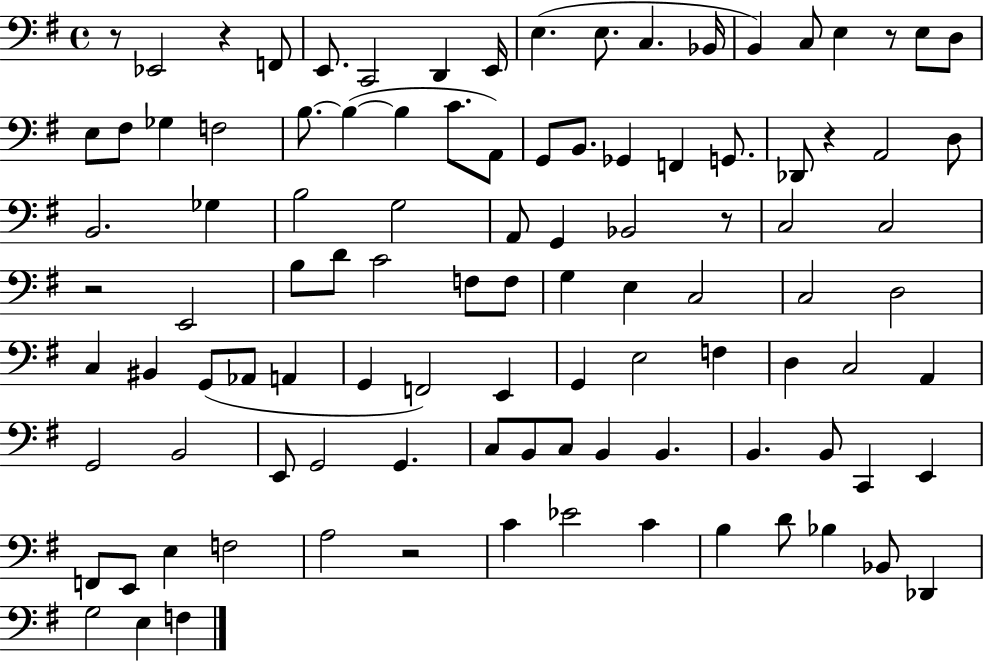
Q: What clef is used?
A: bass